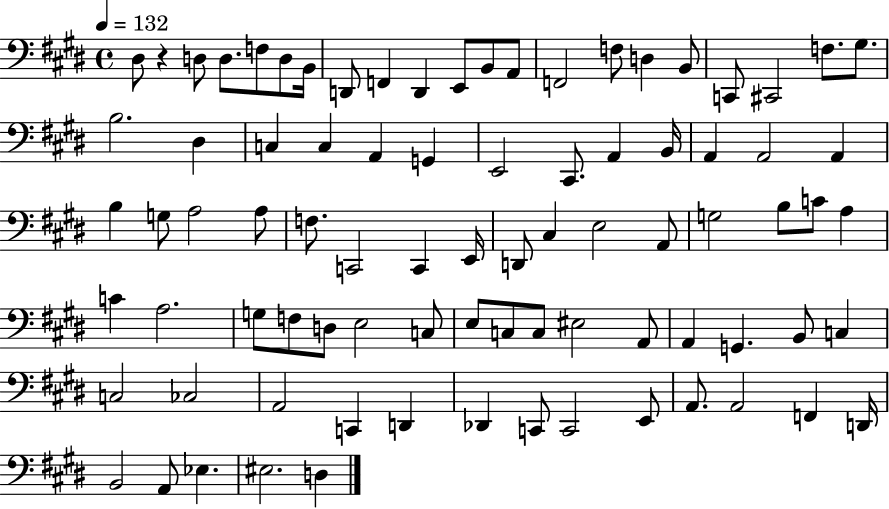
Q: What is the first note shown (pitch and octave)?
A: D#3